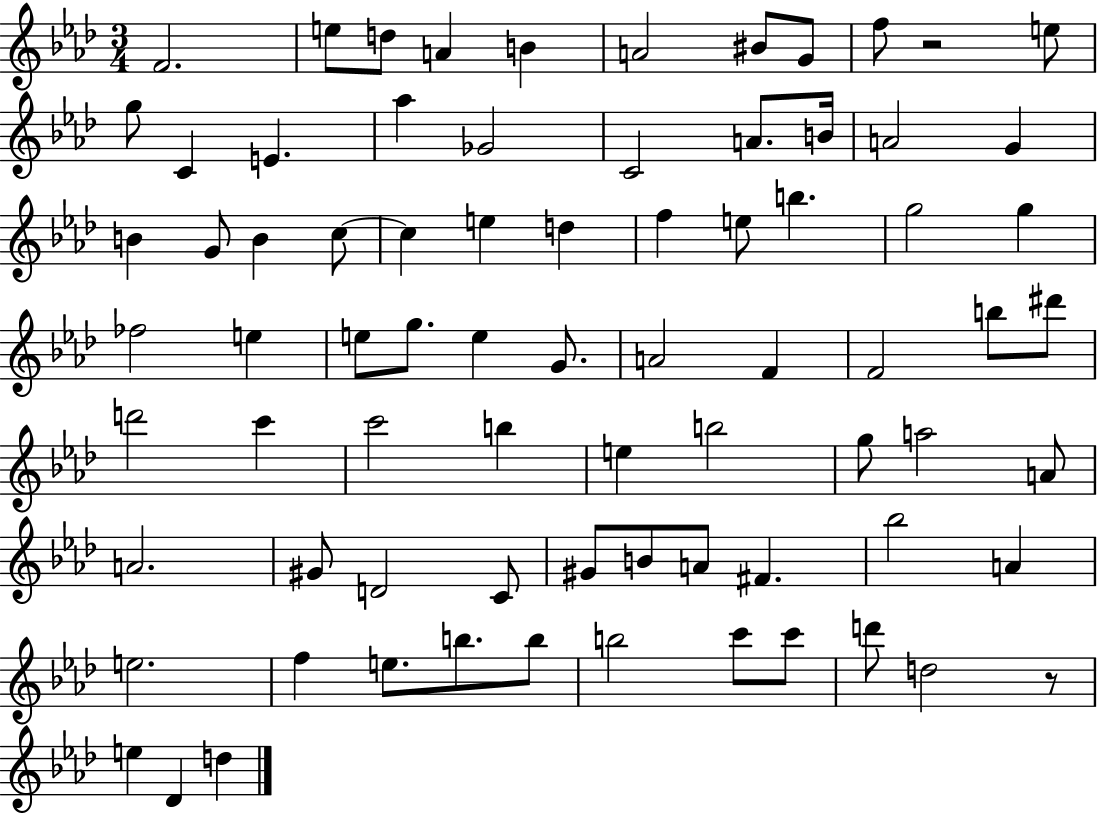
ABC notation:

X:1
T:
M:3/4
L:1/8
K:Ab
F6 | =e =d =A2 =B2 | =A4 ^B G | f z4 =e |
g C2 =E3 | a2 _G4 | C4 =A3/2 =B/2 | =A4 G2 |
=B2 G =B2 c- | c2 =e2 =d2 | f2 =e =b3 | g4 g2 |
_f4 =e2 | =e g3/2 =e2 G3/2 | =A4 F2 | F4 =b ^d' |
=d'4 c'2 | c'4 =b2 | =e2 =b4 | g =a4 =A |
=A6 | ^G =D4 C | ^G =B =A ^F3 | b4 =A2 |
=e6 | f2 =e3/2 =b3/2 =b | =b4 c' c' | =d' =d4 z |
=e2 D2 =d2 |]